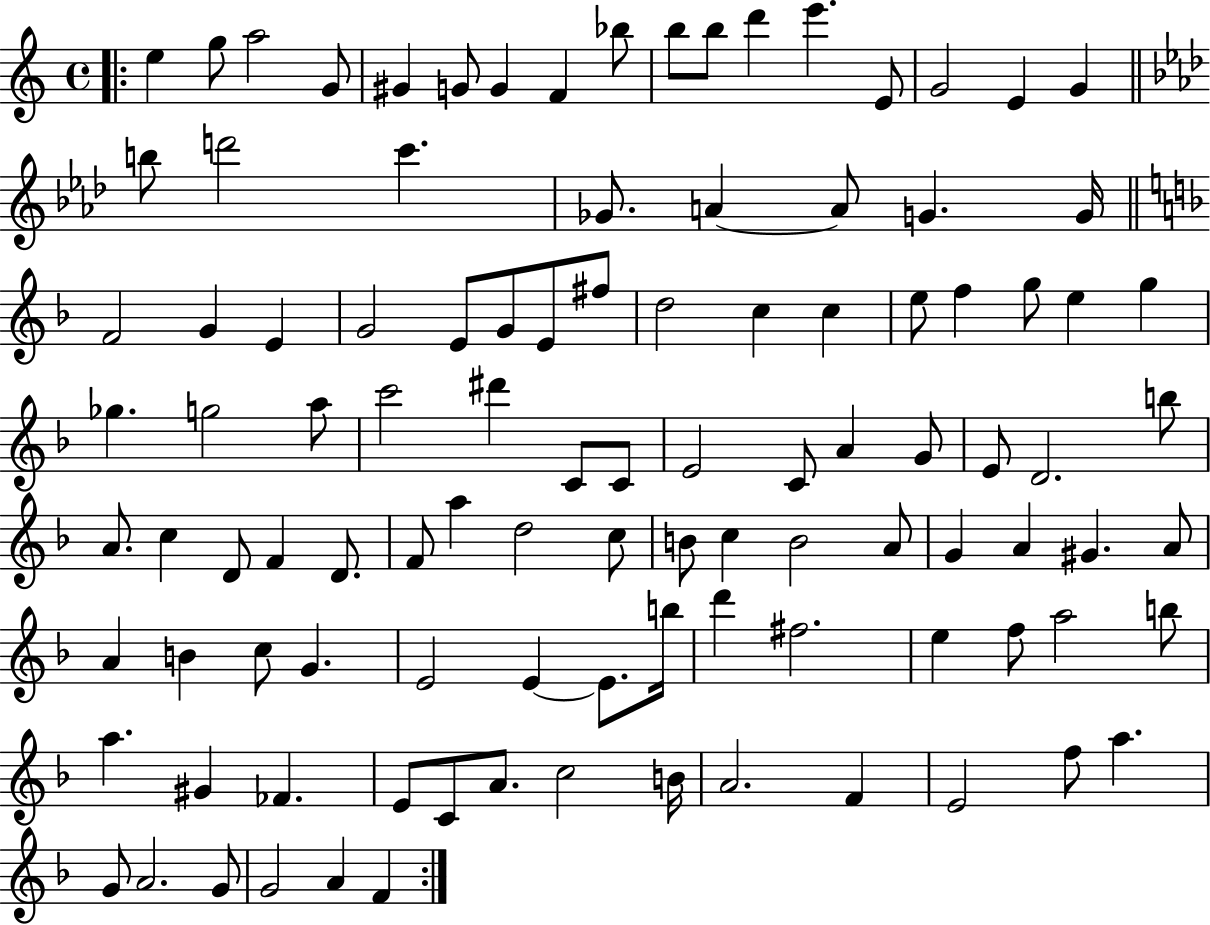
E5/q G5/e A5/h G4/e G#4/q G4/e G4/q F4/q Bb5/e B5/e B5/e D6/q E6/q. E4/e G4/h E4/q G4/q B5/e D6/h C6/q. Gb4/e. A4/q A4/e G4/q. G4/s F4/h G4/q E4/q G4/h E4/e G4/e E4/e F#5/e D5/h C5/q C5/q E5/e F5/q G5/e E5/q G5/q Gb5/q. G5/h A5/e C6/h D#6/q C4/e C4/e E4/h C4/e A4/q G4/e E4/e D4/h. B5/e A4/e. C5/q D4/e F4/q D4/e. F4/e A5/q D5/h C5/e B4/e C5/q B4/h A4/e G4/q A4/q G#4/q. A4/e A4/q B4/q C5/e G4/q. E4/h E4/q E4/e. B5/s D6/q F#5/h. E5/q F5/e A5/h B5/e A5/q. G#4/q Fb4/q. E4/e C4/e A4/e. C5/h B4/s A4/h. F4/q E4/h F5/e A5/q. G4/e A4/h. G4/e G4/h A4/q F4/q